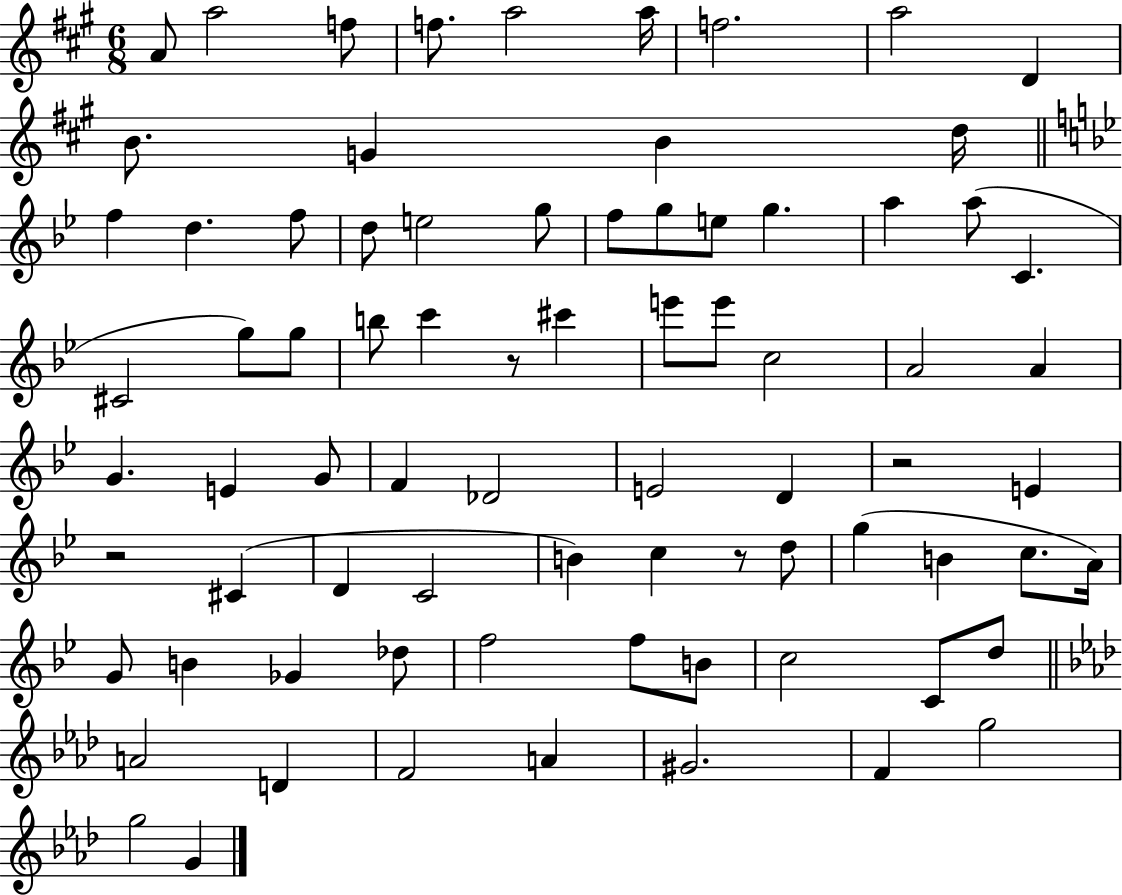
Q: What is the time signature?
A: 6/8